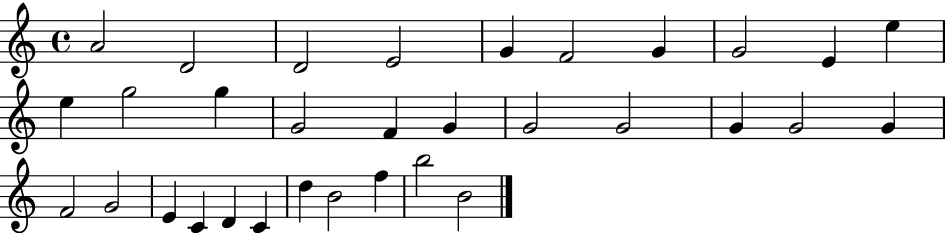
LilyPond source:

{
  \clef treble
  \time 4/4
  \defaultTimeSignature
  \key c \major
  a'2 d'2 | d'2 e'2 | g'4 f'2 g'4 | g'2 e'4 e''4 | \break e''4 g''2 g''4 | g'2 f'4 g'4 | g'2 g'2 | g'4 g'2 g'4 | \break f'2 g'2 | e'4 c'4 d'4 c'4 | d''4 b'2 f''4 | b''2 b'2 | \break \bar "|."
}